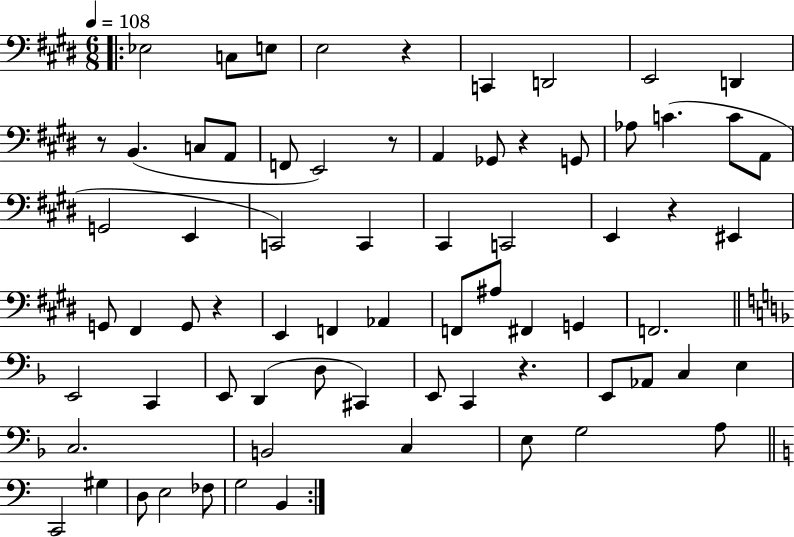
{
  \clef bass
  \numericTimeSignature
  \time 6/8
  \key e \major
  \tempo 4 = 108
  \repeat volta 2 { \bar ".|:" ees2 c8 e8 | e2 r4 | c,4 d,2 | e,2 d,4 | \break r8 b,4.( c8 a,8 | f,8 e,2) r8 | a,4 ges,8 r4 g,8 | aes8 c'4.( c'8 a,8 | \break g,2 e,4 | c,2) c,4 | cis,4 c,2 | e,4 r4 eis,4 | \break g,8 fis,4 g,8 r4 | e,4 f,4 aes,4 | f,8 ais8 fis,4 g,4 | f,2. | \break \bar "||" \break \key f \major e,2 c,4 | e,8 d,4( d8 cis,4) | e,8 c,4 r4. | e,8 aes,8 c4 e4 | \break c2. | b,2 c4 | e8 g2 a8 | \bar "||" \break \key c \major c,2 gis4 | d8 e2 fes8 | g2 b,4 | }
}